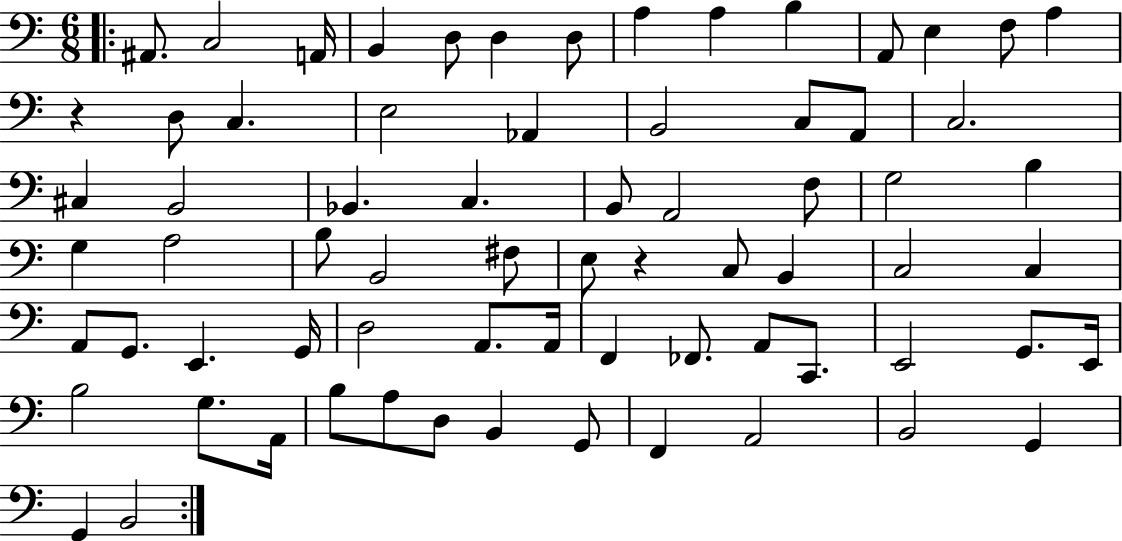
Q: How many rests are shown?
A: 2